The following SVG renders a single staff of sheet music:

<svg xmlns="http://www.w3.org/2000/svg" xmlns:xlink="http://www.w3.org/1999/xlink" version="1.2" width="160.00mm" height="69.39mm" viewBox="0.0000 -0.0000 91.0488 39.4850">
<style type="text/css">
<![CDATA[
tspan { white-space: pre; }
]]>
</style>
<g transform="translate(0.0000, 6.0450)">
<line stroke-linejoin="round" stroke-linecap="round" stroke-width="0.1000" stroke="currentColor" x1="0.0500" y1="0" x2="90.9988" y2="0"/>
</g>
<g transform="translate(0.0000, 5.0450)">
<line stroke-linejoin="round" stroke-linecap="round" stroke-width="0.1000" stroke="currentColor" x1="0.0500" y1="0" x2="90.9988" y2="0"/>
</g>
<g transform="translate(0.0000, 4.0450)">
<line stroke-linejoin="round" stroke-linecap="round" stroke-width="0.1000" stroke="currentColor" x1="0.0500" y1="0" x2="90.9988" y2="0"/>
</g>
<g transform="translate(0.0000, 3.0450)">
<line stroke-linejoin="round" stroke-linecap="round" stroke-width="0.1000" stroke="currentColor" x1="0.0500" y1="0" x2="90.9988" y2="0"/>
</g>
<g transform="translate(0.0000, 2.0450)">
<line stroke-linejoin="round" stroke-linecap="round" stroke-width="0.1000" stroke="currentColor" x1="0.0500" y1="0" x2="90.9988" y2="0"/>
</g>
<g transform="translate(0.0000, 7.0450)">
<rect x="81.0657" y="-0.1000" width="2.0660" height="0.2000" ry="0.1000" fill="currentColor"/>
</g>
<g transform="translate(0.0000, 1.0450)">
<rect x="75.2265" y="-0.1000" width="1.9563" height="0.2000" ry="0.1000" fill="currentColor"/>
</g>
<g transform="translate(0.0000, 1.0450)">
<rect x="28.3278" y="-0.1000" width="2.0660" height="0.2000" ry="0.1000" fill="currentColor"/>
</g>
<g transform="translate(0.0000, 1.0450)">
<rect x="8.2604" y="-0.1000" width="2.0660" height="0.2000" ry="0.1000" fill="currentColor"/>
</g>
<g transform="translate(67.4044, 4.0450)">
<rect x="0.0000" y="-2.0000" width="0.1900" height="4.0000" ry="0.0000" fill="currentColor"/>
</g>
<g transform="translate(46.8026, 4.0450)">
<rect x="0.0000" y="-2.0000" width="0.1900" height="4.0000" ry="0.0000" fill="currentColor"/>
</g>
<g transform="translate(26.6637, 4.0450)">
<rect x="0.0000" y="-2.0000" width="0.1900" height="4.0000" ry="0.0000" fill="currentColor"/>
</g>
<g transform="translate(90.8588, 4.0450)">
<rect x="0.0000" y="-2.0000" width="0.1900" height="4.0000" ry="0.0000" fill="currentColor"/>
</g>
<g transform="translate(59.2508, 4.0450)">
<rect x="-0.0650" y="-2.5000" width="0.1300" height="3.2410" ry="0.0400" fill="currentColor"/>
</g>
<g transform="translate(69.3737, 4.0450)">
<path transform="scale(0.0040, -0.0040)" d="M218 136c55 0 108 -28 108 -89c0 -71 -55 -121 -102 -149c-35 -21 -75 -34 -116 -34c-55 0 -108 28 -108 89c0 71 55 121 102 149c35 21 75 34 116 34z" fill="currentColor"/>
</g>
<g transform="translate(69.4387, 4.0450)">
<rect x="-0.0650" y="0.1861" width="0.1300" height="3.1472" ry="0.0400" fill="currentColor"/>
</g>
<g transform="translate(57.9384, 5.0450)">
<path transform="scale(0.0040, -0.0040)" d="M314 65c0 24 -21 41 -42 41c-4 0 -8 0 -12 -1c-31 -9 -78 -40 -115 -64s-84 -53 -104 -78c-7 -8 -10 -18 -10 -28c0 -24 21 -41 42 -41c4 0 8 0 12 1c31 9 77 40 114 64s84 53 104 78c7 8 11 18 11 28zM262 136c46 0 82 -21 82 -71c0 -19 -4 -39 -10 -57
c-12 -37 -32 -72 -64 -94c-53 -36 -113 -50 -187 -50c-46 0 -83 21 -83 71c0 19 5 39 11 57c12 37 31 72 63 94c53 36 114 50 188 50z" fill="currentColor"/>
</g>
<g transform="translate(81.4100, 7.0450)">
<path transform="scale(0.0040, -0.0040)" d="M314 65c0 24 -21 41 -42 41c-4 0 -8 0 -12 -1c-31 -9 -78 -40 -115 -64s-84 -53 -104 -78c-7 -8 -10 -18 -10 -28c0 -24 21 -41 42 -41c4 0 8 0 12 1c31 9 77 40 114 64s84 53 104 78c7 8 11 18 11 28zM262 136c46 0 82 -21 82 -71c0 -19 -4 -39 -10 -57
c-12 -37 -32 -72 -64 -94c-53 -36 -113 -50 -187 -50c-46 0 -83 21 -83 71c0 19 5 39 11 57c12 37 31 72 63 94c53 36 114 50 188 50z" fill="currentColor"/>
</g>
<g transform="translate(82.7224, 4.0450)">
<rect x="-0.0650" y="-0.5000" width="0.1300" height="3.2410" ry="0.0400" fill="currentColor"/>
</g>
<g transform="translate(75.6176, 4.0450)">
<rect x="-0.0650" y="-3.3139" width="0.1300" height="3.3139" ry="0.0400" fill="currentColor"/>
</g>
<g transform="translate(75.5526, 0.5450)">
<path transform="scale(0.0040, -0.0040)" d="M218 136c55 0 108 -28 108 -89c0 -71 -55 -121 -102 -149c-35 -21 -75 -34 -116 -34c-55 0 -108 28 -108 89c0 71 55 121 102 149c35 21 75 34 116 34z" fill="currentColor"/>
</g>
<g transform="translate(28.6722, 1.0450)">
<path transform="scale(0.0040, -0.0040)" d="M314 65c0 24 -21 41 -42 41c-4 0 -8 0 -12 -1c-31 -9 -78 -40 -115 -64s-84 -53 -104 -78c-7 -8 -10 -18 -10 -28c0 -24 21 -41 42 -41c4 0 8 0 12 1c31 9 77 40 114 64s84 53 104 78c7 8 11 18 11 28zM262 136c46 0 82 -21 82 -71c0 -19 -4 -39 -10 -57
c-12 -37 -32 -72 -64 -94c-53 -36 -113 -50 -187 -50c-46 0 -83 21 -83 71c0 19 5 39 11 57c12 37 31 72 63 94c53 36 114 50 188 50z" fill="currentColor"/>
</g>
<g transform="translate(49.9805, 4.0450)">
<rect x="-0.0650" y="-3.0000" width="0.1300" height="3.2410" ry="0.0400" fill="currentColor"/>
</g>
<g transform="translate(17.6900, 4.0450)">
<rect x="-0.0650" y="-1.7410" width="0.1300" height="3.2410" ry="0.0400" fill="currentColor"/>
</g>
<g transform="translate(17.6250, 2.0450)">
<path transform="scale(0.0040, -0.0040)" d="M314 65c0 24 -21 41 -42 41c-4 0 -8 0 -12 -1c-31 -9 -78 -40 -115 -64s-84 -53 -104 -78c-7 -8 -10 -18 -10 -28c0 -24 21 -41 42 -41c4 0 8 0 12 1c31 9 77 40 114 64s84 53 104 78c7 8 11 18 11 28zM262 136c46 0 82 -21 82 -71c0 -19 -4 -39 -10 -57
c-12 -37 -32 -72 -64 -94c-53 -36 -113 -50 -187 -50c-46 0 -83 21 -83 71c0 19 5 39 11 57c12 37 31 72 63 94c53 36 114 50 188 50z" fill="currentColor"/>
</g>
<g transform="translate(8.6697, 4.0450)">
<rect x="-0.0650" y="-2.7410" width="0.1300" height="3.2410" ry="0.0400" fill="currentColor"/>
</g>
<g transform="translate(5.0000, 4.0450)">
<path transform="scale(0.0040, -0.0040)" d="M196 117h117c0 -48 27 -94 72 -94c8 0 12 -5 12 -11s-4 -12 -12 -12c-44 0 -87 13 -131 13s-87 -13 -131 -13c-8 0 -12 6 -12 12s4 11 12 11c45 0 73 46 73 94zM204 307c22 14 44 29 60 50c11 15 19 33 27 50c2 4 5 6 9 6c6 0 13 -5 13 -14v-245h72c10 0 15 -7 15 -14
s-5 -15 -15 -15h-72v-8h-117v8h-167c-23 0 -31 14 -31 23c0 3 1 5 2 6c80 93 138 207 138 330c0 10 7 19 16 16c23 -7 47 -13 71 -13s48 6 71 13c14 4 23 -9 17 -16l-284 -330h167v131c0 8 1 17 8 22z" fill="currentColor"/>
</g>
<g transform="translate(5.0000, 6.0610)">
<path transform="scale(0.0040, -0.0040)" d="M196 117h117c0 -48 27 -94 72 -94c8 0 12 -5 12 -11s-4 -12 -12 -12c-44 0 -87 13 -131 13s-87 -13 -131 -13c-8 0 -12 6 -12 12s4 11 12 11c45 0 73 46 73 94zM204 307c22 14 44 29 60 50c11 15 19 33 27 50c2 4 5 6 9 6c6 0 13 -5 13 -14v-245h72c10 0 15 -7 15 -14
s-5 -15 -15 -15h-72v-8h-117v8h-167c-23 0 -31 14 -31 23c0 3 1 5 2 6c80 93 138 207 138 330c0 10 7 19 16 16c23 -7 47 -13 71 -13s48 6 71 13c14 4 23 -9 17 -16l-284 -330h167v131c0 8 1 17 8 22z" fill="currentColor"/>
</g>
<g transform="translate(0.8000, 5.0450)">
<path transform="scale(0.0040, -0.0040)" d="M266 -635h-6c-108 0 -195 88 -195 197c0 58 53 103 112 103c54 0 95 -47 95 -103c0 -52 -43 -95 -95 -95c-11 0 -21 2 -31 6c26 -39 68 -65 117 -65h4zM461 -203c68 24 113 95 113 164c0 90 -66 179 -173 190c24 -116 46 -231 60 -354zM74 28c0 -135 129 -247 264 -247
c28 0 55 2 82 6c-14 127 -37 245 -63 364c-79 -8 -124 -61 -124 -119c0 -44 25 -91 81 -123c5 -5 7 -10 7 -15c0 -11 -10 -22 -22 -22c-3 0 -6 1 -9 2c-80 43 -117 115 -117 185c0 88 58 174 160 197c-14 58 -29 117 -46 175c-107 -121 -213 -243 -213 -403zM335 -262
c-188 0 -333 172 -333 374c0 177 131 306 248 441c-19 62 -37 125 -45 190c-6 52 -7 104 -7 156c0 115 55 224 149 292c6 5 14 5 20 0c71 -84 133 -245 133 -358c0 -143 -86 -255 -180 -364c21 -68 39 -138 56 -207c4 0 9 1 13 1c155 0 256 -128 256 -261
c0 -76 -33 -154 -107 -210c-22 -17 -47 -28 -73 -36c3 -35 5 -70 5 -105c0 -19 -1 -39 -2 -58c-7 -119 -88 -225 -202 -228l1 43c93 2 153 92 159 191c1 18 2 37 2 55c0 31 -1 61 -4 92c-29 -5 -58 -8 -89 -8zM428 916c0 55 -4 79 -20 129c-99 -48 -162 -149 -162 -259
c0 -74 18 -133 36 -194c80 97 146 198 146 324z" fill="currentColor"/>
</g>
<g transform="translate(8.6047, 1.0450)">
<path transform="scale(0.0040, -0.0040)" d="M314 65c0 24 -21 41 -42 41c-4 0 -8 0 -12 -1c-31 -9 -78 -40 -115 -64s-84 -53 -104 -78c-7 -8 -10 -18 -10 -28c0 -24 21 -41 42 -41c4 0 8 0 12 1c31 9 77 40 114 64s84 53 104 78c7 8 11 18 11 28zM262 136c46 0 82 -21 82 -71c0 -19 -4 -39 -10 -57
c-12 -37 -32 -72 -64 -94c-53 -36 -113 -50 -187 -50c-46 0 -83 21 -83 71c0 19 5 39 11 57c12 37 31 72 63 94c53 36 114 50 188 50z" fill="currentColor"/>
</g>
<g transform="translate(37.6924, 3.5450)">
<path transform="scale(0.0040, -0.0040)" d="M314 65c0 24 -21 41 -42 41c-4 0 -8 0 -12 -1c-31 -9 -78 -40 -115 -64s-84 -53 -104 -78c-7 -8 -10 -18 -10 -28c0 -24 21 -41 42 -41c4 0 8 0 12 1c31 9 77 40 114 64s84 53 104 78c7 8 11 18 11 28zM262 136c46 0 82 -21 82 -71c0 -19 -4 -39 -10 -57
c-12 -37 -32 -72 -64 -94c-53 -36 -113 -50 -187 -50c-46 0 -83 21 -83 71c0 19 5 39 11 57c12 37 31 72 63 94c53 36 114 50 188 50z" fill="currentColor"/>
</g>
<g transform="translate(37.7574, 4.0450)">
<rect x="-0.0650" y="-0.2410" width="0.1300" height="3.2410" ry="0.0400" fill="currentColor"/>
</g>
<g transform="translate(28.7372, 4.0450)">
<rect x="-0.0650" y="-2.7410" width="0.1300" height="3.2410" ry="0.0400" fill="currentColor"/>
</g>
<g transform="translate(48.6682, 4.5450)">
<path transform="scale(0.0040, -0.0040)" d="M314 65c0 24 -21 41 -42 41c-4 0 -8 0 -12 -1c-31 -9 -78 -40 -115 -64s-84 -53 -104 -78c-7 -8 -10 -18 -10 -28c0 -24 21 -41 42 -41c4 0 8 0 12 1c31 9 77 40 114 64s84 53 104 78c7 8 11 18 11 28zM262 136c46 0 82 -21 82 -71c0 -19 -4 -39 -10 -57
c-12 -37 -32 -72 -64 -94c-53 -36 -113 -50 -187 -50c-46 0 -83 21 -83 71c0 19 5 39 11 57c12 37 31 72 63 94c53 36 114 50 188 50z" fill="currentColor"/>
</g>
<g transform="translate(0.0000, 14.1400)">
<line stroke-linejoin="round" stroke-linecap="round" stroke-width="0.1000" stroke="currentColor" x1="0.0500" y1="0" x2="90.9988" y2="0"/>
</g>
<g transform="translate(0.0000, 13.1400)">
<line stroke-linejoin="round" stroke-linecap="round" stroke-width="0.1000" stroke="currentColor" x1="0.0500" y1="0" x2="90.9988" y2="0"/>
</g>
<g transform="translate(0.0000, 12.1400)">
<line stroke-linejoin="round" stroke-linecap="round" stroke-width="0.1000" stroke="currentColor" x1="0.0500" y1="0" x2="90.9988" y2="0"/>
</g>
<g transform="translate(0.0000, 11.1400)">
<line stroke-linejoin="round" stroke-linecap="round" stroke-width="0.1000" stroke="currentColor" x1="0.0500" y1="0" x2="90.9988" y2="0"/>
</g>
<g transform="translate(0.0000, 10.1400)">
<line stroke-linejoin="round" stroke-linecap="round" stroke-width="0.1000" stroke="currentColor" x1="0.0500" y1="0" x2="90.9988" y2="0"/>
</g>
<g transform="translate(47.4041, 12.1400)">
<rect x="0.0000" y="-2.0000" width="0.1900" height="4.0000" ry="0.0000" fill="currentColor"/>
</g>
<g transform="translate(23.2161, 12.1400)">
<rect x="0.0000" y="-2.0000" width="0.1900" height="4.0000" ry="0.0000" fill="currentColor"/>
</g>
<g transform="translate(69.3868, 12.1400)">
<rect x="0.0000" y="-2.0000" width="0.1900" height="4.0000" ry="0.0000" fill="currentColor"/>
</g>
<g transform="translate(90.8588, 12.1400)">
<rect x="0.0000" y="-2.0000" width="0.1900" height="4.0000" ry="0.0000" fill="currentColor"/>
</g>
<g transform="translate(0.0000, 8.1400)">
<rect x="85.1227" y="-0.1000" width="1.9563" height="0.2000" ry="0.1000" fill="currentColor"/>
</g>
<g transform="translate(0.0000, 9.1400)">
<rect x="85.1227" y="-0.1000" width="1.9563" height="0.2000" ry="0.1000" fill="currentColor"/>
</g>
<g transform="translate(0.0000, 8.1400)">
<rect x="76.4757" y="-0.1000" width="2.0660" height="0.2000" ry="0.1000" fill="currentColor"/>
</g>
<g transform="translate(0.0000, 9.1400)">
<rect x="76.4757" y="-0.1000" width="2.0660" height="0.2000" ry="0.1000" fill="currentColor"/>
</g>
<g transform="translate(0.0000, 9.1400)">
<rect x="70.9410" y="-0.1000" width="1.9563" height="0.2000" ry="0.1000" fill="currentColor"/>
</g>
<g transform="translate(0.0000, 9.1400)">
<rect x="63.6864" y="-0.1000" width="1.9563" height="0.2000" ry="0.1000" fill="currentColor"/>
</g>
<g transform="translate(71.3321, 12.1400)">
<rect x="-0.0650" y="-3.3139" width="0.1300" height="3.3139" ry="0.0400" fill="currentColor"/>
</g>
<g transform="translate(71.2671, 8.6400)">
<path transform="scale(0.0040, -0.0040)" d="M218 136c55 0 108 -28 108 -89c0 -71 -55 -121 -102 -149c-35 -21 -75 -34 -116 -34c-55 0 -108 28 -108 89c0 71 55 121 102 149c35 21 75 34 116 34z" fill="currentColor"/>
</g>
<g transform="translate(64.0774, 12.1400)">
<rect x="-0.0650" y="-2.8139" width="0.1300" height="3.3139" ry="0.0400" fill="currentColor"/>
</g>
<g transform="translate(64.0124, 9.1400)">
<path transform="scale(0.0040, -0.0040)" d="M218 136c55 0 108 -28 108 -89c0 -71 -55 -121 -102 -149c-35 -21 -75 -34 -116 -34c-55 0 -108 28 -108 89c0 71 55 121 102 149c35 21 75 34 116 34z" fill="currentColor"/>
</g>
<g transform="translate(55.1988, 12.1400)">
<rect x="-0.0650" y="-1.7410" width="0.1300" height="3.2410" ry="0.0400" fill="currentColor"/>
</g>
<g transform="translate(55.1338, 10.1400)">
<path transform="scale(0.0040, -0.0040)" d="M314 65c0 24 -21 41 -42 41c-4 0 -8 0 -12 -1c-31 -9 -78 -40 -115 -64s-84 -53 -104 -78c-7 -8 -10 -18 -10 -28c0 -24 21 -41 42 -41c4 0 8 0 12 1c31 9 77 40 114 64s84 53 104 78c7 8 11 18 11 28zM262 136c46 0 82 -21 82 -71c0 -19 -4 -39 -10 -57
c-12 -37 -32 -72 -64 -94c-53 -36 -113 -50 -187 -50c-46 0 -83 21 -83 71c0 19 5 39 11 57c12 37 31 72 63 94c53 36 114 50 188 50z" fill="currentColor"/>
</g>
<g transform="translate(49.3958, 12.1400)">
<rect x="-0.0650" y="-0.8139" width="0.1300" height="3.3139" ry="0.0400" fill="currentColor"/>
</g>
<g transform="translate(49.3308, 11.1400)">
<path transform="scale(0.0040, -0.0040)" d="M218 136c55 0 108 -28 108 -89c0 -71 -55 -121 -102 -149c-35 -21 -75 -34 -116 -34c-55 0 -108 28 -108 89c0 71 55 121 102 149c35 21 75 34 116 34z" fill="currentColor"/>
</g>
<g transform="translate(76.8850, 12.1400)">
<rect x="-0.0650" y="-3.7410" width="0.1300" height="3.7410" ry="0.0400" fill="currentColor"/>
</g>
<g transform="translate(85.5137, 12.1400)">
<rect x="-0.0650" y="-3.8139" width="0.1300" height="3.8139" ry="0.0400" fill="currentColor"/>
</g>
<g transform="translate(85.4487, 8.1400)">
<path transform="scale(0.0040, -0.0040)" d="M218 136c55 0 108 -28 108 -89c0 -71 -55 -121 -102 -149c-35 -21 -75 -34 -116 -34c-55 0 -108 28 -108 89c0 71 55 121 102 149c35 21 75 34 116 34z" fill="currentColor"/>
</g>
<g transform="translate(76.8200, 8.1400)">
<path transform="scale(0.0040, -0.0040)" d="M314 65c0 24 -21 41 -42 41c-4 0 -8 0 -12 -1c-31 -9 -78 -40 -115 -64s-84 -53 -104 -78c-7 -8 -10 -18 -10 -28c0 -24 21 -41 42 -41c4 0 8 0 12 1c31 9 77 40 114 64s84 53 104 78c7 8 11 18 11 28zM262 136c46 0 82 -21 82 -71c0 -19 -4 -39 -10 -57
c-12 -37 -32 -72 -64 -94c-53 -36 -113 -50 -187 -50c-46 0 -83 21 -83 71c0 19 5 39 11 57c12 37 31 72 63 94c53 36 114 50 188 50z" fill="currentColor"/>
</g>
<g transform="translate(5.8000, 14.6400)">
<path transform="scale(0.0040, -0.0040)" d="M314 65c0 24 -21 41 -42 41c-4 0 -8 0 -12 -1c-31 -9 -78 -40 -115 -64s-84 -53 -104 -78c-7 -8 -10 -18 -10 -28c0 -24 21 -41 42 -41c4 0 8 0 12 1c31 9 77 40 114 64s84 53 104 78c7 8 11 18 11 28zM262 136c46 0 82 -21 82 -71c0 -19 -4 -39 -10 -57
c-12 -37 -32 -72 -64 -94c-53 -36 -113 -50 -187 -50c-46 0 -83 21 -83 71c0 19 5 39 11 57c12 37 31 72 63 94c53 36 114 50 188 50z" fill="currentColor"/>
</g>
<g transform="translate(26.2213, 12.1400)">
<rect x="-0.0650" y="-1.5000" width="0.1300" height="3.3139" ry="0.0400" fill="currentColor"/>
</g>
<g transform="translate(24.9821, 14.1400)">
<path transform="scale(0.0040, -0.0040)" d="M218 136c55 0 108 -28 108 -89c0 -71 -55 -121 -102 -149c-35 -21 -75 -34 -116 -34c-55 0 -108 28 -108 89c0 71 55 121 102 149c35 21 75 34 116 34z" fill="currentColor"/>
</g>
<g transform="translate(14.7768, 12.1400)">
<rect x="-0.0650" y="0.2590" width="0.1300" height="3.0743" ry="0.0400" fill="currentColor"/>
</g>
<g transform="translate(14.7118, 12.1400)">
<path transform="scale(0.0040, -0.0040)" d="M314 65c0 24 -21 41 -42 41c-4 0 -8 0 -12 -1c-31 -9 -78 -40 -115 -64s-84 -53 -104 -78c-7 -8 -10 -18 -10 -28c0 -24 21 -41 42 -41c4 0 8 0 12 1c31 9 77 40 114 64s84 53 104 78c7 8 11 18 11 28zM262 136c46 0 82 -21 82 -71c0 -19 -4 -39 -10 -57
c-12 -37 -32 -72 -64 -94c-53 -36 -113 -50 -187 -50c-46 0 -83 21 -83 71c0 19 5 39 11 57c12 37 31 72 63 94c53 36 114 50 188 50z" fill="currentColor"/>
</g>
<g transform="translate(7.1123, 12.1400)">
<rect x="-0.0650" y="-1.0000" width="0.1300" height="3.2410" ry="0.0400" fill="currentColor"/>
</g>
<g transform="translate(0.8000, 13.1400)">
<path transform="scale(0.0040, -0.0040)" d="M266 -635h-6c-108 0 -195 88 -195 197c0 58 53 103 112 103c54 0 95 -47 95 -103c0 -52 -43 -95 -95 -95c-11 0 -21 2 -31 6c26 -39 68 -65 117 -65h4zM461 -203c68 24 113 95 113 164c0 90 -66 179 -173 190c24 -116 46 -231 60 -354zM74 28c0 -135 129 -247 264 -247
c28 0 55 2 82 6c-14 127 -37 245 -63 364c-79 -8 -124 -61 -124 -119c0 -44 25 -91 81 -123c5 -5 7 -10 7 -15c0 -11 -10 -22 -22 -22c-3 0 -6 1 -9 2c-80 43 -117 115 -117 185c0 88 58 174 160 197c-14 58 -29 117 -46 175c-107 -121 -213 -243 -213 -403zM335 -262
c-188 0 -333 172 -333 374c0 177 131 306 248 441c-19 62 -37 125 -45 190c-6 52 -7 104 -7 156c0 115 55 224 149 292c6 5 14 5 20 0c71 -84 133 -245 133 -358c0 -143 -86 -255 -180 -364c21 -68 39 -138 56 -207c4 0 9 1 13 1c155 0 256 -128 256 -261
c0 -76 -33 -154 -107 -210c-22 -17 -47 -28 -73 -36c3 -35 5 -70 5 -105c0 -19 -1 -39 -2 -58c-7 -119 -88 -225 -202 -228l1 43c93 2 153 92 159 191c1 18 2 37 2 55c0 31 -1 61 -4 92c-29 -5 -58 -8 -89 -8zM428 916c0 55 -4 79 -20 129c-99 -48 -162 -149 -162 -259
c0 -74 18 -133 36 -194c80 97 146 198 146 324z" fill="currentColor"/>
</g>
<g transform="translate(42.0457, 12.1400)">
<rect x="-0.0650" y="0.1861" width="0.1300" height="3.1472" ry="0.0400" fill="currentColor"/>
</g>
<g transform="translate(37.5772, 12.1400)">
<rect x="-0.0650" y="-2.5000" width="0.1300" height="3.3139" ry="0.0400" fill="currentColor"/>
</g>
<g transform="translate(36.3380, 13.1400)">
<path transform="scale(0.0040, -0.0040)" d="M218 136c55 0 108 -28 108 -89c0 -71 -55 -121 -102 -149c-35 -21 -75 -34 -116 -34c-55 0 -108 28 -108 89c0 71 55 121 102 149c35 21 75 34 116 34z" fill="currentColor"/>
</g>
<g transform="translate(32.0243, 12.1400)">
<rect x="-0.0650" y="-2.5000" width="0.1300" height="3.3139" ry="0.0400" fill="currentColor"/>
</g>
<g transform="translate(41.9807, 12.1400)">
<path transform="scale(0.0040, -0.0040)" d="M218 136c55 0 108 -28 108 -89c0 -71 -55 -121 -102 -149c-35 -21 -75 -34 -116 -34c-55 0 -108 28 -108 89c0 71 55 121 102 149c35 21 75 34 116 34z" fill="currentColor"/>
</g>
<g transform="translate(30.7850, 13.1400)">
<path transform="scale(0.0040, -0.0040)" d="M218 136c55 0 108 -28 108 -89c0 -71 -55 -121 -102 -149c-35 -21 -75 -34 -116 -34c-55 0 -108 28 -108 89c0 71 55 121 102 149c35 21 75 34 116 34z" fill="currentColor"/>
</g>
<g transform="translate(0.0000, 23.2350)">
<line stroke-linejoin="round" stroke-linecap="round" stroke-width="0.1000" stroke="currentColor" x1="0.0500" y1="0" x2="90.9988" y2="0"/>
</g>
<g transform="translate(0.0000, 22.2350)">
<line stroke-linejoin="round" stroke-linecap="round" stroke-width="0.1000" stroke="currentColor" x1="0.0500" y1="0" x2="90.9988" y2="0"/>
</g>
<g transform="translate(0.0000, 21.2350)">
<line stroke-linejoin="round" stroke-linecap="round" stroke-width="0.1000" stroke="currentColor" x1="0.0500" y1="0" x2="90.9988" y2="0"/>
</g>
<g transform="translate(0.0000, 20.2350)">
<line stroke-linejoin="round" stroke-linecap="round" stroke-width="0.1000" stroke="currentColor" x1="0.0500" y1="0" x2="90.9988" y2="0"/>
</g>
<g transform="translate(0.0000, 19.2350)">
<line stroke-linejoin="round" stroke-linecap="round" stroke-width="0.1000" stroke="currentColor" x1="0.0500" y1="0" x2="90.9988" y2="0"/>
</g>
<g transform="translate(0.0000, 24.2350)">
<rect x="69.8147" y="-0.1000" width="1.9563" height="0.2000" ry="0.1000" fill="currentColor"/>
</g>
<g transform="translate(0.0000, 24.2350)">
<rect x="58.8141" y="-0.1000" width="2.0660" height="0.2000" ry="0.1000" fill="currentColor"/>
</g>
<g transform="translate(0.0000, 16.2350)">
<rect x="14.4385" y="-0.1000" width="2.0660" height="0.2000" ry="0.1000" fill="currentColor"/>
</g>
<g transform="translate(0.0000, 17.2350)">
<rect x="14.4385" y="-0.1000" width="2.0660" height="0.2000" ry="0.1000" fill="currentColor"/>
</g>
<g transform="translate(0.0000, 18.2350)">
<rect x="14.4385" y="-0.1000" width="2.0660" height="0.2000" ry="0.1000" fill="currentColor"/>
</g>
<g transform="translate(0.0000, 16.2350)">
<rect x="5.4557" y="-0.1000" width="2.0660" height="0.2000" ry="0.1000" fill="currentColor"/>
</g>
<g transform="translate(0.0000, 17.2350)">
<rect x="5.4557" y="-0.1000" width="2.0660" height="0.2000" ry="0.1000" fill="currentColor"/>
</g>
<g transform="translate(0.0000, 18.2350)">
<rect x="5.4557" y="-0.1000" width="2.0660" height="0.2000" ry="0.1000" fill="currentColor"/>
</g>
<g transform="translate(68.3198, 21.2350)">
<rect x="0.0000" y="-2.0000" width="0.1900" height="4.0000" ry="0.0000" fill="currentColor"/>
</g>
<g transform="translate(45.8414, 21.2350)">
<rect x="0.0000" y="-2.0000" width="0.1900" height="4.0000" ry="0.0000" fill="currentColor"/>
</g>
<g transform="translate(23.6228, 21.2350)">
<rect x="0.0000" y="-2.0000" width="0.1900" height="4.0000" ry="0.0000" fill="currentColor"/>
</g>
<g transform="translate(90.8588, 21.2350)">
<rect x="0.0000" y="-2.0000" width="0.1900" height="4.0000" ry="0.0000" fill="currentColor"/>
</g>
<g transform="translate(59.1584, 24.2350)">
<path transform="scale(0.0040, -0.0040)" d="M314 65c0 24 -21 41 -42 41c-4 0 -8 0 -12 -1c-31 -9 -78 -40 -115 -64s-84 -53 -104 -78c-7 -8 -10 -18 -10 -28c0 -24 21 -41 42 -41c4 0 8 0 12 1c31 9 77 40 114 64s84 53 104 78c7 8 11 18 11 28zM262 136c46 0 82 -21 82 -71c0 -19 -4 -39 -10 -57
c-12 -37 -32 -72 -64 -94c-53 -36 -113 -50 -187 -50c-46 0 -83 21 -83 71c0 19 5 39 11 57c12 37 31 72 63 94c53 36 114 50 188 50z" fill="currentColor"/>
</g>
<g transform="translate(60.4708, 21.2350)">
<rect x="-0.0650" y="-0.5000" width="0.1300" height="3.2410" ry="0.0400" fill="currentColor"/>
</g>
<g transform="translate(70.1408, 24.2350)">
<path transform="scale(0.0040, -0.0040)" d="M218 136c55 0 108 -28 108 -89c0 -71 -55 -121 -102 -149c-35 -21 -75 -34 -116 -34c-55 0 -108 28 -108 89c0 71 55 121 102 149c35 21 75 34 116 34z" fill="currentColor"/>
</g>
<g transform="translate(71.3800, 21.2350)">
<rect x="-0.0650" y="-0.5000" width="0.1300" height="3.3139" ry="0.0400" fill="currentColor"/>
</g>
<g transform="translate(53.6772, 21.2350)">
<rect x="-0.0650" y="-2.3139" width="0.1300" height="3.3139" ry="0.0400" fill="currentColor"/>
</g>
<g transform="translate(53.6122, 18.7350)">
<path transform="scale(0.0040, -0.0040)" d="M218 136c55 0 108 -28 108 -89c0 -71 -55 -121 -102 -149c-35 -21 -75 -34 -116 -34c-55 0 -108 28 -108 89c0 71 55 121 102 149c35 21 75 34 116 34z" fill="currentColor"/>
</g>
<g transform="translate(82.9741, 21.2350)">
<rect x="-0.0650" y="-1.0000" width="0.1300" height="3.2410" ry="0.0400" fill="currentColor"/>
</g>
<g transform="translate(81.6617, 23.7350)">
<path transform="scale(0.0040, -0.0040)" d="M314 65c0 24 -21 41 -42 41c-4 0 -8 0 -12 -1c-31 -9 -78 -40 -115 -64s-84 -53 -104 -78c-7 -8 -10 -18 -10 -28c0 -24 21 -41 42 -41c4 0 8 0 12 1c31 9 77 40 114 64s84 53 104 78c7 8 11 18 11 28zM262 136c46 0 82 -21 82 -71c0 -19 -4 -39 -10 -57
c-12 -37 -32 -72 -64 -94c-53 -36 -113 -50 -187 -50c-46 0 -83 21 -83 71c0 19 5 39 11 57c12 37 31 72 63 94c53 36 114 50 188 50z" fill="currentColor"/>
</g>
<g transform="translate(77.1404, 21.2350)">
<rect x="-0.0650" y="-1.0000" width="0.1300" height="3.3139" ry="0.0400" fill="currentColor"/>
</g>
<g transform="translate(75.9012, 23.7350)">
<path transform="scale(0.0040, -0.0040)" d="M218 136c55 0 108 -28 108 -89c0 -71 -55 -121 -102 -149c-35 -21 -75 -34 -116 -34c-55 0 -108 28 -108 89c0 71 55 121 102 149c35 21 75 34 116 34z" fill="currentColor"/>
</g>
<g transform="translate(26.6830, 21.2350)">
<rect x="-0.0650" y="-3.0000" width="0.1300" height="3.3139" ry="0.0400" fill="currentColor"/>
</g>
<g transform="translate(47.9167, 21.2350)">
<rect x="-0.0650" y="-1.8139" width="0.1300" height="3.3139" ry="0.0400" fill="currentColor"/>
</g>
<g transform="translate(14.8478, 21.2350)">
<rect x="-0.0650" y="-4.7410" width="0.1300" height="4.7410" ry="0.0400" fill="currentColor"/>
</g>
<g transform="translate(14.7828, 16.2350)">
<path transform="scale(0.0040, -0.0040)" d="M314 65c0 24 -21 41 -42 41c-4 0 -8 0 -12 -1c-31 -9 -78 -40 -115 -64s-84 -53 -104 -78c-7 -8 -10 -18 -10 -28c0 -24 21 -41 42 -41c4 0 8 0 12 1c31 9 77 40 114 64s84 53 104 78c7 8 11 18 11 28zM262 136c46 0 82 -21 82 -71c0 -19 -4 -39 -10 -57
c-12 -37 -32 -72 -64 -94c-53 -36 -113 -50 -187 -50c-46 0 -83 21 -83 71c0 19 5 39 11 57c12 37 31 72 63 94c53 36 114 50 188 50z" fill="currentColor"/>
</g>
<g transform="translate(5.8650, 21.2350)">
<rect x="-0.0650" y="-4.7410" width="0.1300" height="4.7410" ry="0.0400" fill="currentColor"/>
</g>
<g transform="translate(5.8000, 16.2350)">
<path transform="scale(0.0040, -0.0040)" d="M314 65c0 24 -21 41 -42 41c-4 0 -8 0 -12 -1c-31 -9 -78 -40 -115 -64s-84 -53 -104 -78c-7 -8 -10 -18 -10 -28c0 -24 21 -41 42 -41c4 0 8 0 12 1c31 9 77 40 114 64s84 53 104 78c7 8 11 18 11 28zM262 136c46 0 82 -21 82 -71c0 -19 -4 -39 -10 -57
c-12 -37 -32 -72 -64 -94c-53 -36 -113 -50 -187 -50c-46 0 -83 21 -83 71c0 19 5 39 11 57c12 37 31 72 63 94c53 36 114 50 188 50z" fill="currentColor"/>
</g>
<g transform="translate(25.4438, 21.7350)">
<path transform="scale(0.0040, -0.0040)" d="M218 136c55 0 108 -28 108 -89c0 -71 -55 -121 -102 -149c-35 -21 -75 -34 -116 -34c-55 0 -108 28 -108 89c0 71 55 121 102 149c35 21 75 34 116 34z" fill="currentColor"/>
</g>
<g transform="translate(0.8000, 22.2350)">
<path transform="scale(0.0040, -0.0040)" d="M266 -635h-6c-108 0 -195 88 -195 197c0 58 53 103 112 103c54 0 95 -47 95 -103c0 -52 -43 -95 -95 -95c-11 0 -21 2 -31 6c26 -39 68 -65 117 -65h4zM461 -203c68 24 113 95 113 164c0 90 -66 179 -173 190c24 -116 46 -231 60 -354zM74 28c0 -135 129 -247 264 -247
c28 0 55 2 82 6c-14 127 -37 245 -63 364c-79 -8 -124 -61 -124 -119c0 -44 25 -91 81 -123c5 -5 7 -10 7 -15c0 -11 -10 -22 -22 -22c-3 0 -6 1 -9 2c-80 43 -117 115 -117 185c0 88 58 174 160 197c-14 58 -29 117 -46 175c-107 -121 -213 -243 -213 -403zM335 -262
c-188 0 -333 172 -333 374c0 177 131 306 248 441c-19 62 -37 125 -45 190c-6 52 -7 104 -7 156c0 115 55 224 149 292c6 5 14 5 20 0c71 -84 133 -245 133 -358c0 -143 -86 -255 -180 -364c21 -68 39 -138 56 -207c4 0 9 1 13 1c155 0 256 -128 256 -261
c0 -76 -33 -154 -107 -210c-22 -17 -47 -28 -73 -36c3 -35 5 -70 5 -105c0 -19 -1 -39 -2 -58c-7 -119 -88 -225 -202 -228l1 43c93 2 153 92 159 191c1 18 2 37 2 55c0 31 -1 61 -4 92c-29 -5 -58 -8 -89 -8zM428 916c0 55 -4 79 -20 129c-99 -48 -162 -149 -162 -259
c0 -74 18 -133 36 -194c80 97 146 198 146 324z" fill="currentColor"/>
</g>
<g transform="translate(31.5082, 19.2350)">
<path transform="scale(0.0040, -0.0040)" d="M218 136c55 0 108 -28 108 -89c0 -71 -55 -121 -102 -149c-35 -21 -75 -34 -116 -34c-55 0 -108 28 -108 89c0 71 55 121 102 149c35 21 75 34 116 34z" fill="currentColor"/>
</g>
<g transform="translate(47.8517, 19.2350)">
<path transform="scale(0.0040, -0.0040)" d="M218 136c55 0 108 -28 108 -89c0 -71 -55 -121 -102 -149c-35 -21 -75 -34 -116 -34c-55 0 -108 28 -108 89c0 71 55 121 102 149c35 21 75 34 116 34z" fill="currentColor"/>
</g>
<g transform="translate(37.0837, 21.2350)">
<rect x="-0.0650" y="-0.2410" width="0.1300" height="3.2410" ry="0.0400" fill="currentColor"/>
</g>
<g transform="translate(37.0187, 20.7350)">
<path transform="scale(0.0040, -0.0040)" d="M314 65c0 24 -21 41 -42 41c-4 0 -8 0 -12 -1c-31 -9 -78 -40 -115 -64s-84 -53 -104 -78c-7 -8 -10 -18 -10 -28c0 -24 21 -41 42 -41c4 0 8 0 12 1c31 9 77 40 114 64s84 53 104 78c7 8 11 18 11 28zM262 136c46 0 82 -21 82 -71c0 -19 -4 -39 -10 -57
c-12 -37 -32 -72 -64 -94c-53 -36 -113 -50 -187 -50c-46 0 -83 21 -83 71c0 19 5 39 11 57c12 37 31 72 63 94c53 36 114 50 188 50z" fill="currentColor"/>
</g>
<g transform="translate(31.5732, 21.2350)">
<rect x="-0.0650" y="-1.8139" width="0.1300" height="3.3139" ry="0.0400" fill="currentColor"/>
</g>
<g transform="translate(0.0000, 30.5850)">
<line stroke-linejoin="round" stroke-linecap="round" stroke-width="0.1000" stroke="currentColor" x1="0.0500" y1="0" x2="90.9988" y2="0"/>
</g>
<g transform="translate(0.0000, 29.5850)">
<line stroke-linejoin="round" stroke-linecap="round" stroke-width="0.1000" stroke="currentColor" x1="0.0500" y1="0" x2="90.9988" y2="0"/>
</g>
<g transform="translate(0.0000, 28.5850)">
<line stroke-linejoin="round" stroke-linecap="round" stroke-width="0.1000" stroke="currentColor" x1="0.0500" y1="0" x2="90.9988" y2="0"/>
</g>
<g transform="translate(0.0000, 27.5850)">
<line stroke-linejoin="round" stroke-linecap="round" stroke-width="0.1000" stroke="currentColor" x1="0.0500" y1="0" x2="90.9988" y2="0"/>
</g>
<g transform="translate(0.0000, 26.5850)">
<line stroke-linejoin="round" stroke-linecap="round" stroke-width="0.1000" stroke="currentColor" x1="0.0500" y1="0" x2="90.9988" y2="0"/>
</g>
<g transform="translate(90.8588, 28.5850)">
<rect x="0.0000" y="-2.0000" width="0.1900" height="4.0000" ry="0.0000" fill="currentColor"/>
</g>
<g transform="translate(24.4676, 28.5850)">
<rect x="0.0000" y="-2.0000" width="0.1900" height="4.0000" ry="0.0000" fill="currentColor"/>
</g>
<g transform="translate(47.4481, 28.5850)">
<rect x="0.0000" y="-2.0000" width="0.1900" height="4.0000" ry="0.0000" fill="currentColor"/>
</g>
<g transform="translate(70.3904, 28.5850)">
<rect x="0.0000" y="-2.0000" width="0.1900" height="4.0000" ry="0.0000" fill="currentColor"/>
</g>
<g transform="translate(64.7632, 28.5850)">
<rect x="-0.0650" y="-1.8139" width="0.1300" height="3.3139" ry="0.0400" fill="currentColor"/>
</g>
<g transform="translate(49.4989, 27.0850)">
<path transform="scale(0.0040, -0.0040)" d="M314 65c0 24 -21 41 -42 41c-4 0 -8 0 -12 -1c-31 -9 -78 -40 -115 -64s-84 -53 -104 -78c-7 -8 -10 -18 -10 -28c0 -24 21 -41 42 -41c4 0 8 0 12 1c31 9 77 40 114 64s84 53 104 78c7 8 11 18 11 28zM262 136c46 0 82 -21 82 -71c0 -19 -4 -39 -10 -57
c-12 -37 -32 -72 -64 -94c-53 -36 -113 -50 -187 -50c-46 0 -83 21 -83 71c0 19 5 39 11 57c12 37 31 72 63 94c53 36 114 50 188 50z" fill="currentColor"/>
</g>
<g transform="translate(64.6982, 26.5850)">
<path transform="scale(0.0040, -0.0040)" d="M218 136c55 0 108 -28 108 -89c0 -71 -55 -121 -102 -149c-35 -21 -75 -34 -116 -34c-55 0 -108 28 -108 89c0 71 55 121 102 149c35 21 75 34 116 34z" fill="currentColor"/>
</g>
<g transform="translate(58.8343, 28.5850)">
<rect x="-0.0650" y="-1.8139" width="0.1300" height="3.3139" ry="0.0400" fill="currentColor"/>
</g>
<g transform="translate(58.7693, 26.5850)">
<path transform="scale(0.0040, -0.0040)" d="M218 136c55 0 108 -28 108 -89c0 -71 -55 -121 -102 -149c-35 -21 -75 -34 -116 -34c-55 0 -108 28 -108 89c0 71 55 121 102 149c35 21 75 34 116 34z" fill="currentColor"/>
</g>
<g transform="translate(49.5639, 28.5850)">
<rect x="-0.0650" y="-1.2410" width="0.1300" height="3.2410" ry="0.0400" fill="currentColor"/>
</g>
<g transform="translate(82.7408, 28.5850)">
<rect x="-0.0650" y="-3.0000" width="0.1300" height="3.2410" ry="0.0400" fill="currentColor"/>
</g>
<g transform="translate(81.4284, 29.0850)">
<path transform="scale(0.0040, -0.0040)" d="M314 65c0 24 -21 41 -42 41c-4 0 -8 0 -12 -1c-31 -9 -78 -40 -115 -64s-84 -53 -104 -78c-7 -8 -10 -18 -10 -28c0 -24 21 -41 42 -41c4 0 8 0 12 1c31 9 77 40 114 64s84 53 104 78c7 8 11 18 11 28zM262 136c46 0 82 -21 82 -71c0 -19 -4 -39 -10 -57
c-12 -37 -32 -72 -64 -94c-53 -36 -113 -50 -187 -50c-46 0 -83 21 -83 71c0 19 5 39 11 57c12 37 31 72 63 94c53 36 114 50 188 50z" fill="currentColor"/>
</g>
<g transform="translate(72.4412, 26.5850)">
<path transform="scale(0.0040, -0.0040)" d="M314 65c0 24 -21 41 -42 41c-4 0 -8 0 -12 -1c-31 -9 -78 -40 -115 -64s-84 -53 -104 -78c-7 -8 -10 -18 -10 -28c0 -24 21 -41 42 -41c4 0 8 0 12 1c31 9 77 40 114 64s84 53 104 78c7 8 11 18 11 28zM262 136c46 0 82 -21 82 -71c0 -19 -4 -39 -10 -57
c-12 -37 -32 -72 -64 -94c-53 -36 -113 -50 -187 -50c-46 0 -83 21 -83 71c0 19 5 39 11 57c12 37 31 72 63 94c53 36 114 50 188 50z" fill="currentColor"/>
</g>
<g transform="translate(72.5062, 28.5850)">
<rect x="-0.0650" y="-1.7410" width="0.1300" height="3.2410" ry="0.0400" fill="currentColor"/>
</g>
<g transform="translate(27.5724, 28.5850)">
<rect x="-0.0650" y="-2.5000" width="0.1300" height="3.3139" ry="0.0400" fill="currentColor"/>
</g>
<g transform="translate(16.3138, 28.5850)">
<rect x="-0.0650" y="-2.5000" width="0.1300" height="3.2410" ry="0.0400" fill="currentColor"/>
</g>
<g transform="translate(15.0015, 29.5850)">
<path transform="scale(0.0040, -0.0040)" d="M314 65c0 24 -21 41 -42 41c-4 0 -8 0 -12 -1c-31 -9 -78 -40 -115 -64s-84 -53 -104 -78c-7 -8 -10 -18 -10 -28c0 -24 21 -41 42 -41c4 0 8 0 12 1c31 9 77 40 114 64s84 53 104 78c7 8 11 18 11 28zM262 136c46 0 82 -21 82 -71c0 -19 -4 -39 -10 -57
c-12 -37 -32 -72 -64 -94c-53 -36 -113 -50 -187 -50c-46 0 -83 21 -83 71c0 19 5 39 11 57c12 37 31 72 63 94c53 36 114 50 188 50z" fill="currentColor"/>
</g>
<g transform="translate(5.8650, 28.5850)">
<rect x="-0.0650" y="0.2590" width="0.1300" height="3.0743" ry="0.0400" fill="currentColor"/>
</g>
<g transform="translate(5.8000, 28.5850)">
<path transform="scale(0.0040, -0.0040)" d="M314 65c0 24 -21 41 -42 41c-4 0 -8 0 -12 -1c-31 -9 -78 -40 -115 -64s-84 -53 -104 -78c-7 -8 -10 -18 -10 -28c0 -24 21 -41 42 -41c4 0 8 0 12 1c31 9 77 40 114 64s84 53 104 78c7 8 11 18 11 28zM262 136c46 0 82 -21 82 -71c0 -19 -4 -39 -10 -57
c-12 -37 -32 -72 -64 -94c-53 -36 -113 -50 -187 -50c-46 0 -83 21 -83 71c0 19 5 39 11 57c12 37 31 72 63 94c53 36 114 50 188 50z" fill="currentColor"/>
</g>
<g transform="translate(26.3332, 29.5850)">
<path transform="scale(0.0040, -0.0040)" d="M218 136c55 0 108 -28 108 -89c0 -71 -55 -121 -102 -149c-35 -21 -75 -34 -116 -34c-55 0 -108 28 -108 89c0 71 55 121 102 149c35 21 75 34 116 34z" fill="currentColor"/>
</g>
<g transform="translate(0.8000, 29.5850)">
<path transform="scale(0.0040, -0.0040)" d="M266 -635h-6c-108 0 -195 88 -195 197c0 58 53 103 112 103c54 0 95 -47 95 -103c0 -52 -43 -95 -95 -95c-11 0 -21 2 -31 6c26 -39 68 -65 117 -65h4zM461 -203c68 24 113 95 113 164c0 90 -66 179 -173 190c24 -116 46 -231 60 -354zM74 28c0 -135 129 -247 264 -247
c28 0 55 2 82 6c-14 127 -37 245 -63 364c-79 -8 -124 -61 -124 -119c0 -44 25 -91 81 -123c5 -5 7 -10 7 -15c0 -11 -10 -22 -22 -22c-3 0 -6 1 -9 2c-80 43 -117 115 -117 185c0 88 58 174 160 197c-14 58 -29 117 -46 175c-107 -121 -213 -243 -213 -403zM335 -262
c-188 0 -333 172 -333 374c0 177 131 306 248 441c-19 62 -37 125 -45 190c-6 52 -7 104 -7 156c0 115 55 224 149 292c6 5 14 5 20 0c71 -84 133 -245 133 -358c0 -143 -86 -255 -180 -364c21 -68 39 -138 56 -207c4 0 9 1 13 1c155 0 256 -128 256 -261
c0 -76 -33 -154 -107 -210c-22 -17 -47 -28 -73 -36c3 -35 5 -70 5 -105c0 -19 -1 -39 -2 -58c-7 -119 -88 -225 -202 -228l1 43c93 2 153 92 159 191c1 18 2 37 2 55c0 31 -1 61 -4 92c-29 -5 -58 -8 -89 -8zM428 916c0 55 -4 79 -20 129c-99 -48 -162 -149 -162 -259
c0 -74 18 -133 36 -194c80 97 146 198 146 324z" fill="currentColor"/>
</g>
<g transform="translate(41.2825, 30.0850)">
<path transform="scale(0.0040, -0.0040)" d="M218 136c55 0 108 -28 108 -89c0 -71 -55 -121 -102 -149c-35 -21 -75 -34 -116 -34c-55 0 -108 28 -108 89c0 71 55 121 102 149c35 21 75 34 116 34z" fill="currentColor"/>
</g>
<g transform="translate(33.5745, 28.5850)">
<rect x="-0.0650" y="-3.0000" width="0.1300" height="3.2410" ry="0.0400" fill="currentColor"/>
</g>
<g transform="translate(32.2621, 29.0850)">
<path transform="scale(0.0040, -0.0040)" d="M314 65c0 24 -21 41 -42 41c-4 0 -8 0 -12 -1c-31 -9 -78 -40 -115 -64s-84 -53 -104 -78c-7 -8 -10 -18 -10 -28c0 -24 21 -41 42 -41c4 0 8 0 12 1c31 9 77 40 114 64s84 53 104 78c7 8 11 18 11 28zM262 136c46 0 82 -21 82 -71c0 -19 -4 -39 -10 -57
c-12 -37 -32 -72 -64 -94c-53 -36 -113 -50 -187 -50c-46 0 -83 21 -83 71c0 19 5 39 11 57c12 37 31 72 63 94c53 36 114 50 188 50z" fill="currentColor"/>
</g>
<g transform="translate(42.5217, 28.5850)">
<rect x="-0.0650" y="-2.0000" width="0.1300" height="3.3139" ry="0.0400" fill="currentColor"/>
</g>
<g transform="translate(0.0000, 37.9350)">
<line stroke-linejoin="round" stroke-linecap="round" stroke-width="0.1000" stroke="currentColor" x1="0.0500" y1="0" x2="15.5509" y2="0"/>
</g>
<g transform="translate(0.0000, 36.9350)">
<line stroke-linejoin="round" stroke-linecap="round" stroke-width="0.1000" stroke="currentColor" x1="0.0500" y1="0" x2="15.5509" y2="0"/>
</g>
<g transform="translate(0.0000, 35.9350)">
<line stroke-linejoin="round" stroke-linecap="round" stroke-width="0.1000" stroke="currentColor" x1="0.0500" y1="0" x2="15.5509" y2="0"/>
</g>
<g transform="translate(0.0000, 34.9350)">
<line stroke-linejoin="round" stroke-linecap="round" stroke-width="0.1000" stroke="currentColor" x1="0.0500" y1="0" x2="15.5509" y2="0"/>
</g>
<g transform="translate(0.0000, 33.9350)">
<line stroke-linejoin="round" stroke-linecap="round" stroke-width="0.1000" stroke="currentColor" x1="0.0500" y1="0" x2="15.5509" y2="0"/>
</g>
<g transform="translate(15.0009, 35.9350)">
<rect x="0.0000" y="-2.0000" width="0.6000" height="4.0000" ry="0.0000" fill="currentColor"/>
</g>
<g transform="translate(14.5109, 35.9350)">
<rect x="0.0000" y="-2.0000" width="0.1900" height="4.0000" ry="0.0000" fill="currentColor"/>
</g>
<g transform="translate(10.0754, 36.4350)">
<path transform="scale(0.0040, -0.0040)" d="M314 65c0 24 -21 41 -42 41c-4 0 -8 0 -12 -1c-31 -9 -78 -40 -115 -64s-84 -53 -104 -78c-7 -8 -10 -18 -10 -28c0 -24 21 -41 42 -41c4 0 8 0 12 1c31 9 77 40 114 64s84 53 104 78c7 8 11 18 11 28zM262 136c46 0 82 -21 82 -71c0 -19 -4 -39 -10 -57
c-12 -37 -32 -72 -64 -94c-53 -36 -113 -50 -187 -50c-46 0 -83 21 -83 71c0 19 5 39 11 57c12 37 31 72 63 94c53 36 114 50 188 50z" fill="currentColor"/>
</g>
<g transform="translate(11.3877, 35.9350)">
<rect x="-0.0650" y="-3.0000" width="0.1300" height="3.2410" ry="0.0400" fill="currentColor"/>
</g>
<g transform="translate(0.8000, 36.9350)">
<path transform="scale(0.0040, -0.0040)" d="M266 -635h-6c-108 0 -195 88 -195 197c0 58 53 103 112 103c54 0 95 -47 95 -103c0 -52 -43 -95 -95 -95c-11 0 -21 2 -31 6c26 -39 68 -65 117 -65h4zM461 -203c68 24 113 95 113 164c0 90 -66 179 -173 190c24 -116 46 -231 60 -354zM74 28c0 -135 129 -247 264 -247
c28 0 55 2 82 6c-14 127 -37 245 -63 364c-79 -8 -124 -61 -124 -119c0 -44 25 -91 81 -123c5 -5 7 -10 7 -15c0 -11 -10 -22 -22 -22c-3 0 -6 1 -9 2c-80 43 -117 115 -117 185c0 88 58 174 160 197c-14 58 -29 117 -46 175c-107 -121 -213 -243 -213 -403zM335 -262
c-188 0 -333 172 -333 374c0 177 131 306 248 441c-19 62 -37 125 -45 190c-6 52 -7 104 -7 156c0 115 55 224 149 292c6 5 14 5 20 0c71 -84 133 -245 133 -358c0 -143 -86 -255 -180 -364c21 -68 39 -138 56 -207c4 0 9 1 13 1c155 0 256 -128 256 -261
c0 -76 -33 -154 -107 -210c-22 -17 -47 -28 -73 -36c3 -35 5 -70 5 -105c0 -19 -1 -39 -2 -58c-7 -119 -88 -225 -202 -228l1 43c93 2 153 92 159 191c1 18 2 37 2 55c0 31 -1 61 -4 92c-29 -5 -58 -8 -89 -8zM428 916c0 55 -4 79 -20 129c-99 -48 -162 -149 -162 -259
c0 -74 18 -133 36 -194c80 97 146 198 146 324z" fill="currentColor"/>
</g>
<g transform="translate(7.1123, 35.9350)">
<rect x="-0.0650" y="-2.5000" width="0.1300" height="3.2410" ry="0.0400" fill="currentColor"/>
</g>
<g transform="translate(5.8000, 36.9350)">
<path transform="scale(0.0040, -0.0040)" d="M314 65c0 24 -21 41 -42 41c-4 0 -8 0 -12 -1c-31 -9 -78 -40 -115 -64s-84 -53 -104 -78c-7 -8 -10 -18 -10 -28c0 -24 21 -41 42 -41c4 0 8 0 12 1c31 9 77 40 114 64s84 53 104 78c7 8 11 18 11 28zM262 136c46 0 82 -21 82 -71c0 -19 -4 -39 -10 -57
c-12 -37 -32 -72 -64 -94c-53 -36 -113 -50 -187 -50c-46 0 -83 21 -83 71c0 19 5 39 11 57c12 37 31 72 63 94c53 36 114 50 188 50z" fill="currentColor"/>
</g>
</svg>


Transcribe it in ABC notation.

X:1
T:
M:4/4
L:1/8
K:C
a4 f4 | a4 c4 | A4 G4 | B2 b2 C4 |
D4 B4 | E2 G2 G2 B2 | d2 f4 a2 | b2 c'4 c'2 |
e'4 e'4 | A2 f2 c4 | f2 g2 C4 | C2 D2 D4 |
B4 G4 | G2 A4 F2 | e4 f2 f2 | f4 A4 |
G4 A4 |]